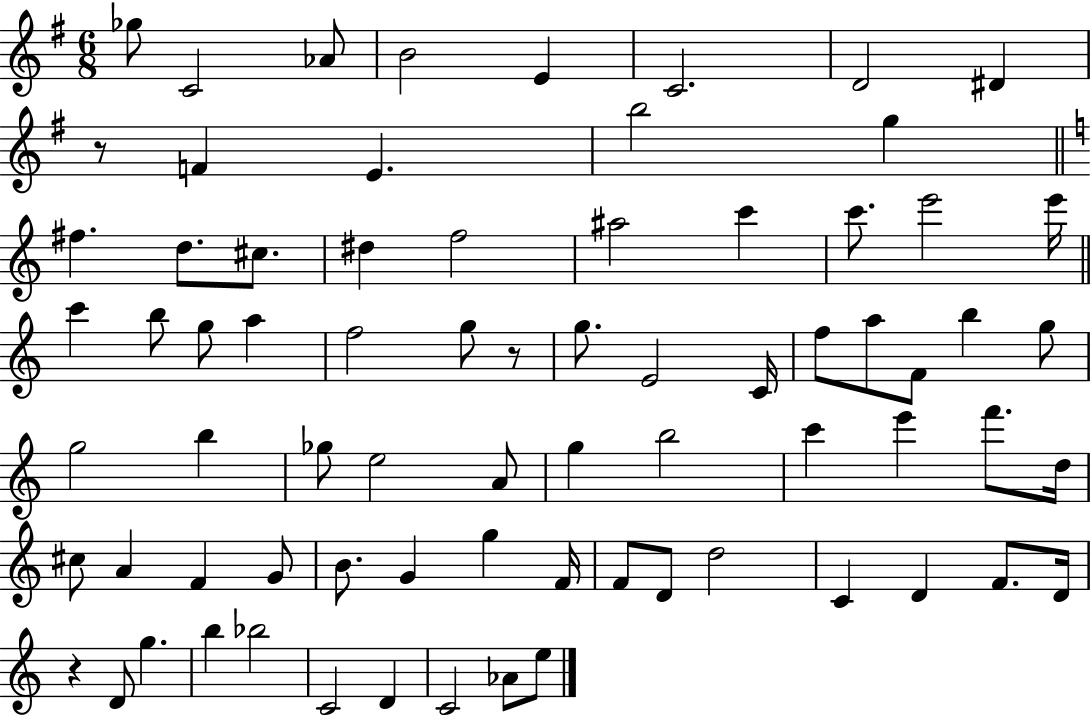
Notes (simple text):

Gb5/e C4/h Ab4/e B4/h E4/q C4/h. D4/h D#4/q R/e F4/q E4/q. B5/h G5/q F#5/q. D5/e. C#5/e. D#5/q F5/h A#5/h C6/q C6/e. E6/h E6/s C6/q B5/e G5/e A5/q F5/h G5/e R/e G5/e. E4/h C4/s F5/e A5/e F4/e B5/q G5/e G5/h B5/q Gb5/e E5/h A4/e G5/q B5/h C6/q E6/q F6/e. D5/s C#5/e A4/q F4/q G4/e B4/e. G4/q G5/q F4/s F4/e D4/e D5/h C4/q D4/q F4/e. D4/s R/q D4/e G5/q. B5/q Bb5/h C4/h D4/q C4/h Ab4/e E5/e